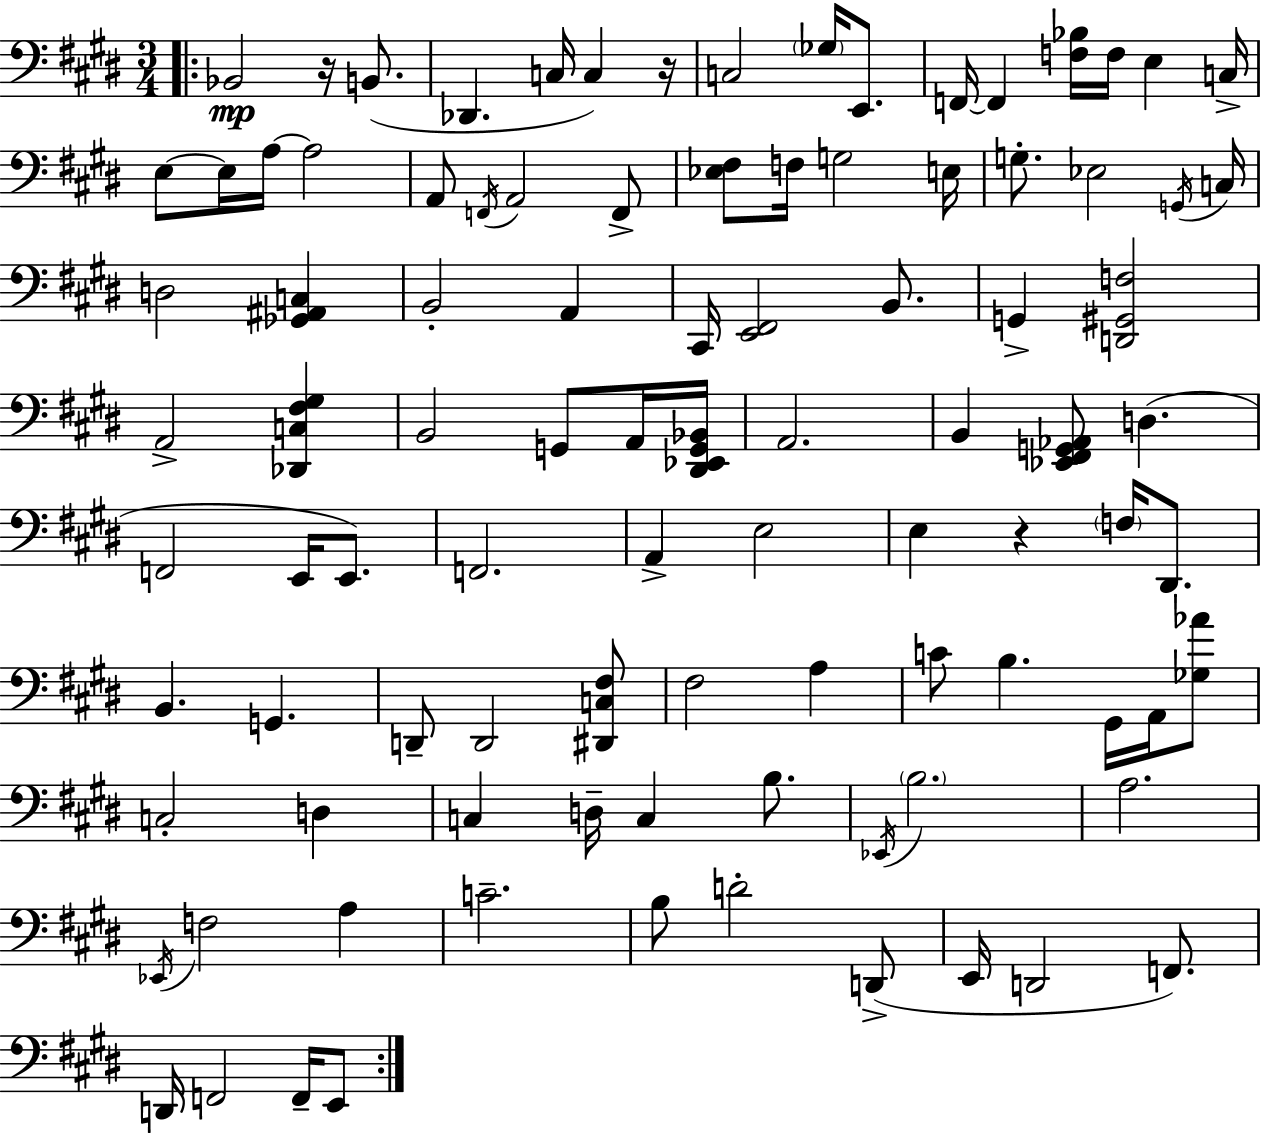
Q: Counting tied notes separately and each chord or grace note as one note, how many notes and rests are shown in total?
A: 96